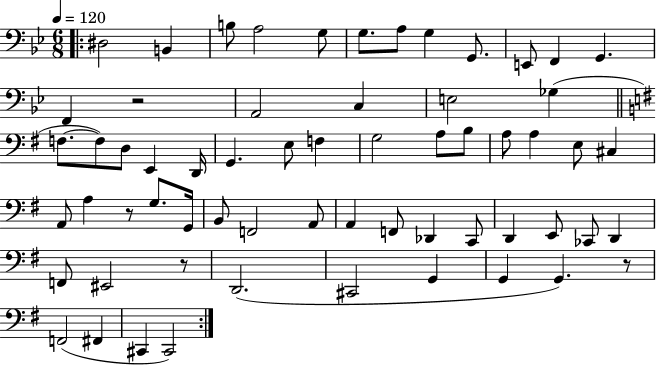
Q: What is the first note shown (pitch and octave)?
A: D#3